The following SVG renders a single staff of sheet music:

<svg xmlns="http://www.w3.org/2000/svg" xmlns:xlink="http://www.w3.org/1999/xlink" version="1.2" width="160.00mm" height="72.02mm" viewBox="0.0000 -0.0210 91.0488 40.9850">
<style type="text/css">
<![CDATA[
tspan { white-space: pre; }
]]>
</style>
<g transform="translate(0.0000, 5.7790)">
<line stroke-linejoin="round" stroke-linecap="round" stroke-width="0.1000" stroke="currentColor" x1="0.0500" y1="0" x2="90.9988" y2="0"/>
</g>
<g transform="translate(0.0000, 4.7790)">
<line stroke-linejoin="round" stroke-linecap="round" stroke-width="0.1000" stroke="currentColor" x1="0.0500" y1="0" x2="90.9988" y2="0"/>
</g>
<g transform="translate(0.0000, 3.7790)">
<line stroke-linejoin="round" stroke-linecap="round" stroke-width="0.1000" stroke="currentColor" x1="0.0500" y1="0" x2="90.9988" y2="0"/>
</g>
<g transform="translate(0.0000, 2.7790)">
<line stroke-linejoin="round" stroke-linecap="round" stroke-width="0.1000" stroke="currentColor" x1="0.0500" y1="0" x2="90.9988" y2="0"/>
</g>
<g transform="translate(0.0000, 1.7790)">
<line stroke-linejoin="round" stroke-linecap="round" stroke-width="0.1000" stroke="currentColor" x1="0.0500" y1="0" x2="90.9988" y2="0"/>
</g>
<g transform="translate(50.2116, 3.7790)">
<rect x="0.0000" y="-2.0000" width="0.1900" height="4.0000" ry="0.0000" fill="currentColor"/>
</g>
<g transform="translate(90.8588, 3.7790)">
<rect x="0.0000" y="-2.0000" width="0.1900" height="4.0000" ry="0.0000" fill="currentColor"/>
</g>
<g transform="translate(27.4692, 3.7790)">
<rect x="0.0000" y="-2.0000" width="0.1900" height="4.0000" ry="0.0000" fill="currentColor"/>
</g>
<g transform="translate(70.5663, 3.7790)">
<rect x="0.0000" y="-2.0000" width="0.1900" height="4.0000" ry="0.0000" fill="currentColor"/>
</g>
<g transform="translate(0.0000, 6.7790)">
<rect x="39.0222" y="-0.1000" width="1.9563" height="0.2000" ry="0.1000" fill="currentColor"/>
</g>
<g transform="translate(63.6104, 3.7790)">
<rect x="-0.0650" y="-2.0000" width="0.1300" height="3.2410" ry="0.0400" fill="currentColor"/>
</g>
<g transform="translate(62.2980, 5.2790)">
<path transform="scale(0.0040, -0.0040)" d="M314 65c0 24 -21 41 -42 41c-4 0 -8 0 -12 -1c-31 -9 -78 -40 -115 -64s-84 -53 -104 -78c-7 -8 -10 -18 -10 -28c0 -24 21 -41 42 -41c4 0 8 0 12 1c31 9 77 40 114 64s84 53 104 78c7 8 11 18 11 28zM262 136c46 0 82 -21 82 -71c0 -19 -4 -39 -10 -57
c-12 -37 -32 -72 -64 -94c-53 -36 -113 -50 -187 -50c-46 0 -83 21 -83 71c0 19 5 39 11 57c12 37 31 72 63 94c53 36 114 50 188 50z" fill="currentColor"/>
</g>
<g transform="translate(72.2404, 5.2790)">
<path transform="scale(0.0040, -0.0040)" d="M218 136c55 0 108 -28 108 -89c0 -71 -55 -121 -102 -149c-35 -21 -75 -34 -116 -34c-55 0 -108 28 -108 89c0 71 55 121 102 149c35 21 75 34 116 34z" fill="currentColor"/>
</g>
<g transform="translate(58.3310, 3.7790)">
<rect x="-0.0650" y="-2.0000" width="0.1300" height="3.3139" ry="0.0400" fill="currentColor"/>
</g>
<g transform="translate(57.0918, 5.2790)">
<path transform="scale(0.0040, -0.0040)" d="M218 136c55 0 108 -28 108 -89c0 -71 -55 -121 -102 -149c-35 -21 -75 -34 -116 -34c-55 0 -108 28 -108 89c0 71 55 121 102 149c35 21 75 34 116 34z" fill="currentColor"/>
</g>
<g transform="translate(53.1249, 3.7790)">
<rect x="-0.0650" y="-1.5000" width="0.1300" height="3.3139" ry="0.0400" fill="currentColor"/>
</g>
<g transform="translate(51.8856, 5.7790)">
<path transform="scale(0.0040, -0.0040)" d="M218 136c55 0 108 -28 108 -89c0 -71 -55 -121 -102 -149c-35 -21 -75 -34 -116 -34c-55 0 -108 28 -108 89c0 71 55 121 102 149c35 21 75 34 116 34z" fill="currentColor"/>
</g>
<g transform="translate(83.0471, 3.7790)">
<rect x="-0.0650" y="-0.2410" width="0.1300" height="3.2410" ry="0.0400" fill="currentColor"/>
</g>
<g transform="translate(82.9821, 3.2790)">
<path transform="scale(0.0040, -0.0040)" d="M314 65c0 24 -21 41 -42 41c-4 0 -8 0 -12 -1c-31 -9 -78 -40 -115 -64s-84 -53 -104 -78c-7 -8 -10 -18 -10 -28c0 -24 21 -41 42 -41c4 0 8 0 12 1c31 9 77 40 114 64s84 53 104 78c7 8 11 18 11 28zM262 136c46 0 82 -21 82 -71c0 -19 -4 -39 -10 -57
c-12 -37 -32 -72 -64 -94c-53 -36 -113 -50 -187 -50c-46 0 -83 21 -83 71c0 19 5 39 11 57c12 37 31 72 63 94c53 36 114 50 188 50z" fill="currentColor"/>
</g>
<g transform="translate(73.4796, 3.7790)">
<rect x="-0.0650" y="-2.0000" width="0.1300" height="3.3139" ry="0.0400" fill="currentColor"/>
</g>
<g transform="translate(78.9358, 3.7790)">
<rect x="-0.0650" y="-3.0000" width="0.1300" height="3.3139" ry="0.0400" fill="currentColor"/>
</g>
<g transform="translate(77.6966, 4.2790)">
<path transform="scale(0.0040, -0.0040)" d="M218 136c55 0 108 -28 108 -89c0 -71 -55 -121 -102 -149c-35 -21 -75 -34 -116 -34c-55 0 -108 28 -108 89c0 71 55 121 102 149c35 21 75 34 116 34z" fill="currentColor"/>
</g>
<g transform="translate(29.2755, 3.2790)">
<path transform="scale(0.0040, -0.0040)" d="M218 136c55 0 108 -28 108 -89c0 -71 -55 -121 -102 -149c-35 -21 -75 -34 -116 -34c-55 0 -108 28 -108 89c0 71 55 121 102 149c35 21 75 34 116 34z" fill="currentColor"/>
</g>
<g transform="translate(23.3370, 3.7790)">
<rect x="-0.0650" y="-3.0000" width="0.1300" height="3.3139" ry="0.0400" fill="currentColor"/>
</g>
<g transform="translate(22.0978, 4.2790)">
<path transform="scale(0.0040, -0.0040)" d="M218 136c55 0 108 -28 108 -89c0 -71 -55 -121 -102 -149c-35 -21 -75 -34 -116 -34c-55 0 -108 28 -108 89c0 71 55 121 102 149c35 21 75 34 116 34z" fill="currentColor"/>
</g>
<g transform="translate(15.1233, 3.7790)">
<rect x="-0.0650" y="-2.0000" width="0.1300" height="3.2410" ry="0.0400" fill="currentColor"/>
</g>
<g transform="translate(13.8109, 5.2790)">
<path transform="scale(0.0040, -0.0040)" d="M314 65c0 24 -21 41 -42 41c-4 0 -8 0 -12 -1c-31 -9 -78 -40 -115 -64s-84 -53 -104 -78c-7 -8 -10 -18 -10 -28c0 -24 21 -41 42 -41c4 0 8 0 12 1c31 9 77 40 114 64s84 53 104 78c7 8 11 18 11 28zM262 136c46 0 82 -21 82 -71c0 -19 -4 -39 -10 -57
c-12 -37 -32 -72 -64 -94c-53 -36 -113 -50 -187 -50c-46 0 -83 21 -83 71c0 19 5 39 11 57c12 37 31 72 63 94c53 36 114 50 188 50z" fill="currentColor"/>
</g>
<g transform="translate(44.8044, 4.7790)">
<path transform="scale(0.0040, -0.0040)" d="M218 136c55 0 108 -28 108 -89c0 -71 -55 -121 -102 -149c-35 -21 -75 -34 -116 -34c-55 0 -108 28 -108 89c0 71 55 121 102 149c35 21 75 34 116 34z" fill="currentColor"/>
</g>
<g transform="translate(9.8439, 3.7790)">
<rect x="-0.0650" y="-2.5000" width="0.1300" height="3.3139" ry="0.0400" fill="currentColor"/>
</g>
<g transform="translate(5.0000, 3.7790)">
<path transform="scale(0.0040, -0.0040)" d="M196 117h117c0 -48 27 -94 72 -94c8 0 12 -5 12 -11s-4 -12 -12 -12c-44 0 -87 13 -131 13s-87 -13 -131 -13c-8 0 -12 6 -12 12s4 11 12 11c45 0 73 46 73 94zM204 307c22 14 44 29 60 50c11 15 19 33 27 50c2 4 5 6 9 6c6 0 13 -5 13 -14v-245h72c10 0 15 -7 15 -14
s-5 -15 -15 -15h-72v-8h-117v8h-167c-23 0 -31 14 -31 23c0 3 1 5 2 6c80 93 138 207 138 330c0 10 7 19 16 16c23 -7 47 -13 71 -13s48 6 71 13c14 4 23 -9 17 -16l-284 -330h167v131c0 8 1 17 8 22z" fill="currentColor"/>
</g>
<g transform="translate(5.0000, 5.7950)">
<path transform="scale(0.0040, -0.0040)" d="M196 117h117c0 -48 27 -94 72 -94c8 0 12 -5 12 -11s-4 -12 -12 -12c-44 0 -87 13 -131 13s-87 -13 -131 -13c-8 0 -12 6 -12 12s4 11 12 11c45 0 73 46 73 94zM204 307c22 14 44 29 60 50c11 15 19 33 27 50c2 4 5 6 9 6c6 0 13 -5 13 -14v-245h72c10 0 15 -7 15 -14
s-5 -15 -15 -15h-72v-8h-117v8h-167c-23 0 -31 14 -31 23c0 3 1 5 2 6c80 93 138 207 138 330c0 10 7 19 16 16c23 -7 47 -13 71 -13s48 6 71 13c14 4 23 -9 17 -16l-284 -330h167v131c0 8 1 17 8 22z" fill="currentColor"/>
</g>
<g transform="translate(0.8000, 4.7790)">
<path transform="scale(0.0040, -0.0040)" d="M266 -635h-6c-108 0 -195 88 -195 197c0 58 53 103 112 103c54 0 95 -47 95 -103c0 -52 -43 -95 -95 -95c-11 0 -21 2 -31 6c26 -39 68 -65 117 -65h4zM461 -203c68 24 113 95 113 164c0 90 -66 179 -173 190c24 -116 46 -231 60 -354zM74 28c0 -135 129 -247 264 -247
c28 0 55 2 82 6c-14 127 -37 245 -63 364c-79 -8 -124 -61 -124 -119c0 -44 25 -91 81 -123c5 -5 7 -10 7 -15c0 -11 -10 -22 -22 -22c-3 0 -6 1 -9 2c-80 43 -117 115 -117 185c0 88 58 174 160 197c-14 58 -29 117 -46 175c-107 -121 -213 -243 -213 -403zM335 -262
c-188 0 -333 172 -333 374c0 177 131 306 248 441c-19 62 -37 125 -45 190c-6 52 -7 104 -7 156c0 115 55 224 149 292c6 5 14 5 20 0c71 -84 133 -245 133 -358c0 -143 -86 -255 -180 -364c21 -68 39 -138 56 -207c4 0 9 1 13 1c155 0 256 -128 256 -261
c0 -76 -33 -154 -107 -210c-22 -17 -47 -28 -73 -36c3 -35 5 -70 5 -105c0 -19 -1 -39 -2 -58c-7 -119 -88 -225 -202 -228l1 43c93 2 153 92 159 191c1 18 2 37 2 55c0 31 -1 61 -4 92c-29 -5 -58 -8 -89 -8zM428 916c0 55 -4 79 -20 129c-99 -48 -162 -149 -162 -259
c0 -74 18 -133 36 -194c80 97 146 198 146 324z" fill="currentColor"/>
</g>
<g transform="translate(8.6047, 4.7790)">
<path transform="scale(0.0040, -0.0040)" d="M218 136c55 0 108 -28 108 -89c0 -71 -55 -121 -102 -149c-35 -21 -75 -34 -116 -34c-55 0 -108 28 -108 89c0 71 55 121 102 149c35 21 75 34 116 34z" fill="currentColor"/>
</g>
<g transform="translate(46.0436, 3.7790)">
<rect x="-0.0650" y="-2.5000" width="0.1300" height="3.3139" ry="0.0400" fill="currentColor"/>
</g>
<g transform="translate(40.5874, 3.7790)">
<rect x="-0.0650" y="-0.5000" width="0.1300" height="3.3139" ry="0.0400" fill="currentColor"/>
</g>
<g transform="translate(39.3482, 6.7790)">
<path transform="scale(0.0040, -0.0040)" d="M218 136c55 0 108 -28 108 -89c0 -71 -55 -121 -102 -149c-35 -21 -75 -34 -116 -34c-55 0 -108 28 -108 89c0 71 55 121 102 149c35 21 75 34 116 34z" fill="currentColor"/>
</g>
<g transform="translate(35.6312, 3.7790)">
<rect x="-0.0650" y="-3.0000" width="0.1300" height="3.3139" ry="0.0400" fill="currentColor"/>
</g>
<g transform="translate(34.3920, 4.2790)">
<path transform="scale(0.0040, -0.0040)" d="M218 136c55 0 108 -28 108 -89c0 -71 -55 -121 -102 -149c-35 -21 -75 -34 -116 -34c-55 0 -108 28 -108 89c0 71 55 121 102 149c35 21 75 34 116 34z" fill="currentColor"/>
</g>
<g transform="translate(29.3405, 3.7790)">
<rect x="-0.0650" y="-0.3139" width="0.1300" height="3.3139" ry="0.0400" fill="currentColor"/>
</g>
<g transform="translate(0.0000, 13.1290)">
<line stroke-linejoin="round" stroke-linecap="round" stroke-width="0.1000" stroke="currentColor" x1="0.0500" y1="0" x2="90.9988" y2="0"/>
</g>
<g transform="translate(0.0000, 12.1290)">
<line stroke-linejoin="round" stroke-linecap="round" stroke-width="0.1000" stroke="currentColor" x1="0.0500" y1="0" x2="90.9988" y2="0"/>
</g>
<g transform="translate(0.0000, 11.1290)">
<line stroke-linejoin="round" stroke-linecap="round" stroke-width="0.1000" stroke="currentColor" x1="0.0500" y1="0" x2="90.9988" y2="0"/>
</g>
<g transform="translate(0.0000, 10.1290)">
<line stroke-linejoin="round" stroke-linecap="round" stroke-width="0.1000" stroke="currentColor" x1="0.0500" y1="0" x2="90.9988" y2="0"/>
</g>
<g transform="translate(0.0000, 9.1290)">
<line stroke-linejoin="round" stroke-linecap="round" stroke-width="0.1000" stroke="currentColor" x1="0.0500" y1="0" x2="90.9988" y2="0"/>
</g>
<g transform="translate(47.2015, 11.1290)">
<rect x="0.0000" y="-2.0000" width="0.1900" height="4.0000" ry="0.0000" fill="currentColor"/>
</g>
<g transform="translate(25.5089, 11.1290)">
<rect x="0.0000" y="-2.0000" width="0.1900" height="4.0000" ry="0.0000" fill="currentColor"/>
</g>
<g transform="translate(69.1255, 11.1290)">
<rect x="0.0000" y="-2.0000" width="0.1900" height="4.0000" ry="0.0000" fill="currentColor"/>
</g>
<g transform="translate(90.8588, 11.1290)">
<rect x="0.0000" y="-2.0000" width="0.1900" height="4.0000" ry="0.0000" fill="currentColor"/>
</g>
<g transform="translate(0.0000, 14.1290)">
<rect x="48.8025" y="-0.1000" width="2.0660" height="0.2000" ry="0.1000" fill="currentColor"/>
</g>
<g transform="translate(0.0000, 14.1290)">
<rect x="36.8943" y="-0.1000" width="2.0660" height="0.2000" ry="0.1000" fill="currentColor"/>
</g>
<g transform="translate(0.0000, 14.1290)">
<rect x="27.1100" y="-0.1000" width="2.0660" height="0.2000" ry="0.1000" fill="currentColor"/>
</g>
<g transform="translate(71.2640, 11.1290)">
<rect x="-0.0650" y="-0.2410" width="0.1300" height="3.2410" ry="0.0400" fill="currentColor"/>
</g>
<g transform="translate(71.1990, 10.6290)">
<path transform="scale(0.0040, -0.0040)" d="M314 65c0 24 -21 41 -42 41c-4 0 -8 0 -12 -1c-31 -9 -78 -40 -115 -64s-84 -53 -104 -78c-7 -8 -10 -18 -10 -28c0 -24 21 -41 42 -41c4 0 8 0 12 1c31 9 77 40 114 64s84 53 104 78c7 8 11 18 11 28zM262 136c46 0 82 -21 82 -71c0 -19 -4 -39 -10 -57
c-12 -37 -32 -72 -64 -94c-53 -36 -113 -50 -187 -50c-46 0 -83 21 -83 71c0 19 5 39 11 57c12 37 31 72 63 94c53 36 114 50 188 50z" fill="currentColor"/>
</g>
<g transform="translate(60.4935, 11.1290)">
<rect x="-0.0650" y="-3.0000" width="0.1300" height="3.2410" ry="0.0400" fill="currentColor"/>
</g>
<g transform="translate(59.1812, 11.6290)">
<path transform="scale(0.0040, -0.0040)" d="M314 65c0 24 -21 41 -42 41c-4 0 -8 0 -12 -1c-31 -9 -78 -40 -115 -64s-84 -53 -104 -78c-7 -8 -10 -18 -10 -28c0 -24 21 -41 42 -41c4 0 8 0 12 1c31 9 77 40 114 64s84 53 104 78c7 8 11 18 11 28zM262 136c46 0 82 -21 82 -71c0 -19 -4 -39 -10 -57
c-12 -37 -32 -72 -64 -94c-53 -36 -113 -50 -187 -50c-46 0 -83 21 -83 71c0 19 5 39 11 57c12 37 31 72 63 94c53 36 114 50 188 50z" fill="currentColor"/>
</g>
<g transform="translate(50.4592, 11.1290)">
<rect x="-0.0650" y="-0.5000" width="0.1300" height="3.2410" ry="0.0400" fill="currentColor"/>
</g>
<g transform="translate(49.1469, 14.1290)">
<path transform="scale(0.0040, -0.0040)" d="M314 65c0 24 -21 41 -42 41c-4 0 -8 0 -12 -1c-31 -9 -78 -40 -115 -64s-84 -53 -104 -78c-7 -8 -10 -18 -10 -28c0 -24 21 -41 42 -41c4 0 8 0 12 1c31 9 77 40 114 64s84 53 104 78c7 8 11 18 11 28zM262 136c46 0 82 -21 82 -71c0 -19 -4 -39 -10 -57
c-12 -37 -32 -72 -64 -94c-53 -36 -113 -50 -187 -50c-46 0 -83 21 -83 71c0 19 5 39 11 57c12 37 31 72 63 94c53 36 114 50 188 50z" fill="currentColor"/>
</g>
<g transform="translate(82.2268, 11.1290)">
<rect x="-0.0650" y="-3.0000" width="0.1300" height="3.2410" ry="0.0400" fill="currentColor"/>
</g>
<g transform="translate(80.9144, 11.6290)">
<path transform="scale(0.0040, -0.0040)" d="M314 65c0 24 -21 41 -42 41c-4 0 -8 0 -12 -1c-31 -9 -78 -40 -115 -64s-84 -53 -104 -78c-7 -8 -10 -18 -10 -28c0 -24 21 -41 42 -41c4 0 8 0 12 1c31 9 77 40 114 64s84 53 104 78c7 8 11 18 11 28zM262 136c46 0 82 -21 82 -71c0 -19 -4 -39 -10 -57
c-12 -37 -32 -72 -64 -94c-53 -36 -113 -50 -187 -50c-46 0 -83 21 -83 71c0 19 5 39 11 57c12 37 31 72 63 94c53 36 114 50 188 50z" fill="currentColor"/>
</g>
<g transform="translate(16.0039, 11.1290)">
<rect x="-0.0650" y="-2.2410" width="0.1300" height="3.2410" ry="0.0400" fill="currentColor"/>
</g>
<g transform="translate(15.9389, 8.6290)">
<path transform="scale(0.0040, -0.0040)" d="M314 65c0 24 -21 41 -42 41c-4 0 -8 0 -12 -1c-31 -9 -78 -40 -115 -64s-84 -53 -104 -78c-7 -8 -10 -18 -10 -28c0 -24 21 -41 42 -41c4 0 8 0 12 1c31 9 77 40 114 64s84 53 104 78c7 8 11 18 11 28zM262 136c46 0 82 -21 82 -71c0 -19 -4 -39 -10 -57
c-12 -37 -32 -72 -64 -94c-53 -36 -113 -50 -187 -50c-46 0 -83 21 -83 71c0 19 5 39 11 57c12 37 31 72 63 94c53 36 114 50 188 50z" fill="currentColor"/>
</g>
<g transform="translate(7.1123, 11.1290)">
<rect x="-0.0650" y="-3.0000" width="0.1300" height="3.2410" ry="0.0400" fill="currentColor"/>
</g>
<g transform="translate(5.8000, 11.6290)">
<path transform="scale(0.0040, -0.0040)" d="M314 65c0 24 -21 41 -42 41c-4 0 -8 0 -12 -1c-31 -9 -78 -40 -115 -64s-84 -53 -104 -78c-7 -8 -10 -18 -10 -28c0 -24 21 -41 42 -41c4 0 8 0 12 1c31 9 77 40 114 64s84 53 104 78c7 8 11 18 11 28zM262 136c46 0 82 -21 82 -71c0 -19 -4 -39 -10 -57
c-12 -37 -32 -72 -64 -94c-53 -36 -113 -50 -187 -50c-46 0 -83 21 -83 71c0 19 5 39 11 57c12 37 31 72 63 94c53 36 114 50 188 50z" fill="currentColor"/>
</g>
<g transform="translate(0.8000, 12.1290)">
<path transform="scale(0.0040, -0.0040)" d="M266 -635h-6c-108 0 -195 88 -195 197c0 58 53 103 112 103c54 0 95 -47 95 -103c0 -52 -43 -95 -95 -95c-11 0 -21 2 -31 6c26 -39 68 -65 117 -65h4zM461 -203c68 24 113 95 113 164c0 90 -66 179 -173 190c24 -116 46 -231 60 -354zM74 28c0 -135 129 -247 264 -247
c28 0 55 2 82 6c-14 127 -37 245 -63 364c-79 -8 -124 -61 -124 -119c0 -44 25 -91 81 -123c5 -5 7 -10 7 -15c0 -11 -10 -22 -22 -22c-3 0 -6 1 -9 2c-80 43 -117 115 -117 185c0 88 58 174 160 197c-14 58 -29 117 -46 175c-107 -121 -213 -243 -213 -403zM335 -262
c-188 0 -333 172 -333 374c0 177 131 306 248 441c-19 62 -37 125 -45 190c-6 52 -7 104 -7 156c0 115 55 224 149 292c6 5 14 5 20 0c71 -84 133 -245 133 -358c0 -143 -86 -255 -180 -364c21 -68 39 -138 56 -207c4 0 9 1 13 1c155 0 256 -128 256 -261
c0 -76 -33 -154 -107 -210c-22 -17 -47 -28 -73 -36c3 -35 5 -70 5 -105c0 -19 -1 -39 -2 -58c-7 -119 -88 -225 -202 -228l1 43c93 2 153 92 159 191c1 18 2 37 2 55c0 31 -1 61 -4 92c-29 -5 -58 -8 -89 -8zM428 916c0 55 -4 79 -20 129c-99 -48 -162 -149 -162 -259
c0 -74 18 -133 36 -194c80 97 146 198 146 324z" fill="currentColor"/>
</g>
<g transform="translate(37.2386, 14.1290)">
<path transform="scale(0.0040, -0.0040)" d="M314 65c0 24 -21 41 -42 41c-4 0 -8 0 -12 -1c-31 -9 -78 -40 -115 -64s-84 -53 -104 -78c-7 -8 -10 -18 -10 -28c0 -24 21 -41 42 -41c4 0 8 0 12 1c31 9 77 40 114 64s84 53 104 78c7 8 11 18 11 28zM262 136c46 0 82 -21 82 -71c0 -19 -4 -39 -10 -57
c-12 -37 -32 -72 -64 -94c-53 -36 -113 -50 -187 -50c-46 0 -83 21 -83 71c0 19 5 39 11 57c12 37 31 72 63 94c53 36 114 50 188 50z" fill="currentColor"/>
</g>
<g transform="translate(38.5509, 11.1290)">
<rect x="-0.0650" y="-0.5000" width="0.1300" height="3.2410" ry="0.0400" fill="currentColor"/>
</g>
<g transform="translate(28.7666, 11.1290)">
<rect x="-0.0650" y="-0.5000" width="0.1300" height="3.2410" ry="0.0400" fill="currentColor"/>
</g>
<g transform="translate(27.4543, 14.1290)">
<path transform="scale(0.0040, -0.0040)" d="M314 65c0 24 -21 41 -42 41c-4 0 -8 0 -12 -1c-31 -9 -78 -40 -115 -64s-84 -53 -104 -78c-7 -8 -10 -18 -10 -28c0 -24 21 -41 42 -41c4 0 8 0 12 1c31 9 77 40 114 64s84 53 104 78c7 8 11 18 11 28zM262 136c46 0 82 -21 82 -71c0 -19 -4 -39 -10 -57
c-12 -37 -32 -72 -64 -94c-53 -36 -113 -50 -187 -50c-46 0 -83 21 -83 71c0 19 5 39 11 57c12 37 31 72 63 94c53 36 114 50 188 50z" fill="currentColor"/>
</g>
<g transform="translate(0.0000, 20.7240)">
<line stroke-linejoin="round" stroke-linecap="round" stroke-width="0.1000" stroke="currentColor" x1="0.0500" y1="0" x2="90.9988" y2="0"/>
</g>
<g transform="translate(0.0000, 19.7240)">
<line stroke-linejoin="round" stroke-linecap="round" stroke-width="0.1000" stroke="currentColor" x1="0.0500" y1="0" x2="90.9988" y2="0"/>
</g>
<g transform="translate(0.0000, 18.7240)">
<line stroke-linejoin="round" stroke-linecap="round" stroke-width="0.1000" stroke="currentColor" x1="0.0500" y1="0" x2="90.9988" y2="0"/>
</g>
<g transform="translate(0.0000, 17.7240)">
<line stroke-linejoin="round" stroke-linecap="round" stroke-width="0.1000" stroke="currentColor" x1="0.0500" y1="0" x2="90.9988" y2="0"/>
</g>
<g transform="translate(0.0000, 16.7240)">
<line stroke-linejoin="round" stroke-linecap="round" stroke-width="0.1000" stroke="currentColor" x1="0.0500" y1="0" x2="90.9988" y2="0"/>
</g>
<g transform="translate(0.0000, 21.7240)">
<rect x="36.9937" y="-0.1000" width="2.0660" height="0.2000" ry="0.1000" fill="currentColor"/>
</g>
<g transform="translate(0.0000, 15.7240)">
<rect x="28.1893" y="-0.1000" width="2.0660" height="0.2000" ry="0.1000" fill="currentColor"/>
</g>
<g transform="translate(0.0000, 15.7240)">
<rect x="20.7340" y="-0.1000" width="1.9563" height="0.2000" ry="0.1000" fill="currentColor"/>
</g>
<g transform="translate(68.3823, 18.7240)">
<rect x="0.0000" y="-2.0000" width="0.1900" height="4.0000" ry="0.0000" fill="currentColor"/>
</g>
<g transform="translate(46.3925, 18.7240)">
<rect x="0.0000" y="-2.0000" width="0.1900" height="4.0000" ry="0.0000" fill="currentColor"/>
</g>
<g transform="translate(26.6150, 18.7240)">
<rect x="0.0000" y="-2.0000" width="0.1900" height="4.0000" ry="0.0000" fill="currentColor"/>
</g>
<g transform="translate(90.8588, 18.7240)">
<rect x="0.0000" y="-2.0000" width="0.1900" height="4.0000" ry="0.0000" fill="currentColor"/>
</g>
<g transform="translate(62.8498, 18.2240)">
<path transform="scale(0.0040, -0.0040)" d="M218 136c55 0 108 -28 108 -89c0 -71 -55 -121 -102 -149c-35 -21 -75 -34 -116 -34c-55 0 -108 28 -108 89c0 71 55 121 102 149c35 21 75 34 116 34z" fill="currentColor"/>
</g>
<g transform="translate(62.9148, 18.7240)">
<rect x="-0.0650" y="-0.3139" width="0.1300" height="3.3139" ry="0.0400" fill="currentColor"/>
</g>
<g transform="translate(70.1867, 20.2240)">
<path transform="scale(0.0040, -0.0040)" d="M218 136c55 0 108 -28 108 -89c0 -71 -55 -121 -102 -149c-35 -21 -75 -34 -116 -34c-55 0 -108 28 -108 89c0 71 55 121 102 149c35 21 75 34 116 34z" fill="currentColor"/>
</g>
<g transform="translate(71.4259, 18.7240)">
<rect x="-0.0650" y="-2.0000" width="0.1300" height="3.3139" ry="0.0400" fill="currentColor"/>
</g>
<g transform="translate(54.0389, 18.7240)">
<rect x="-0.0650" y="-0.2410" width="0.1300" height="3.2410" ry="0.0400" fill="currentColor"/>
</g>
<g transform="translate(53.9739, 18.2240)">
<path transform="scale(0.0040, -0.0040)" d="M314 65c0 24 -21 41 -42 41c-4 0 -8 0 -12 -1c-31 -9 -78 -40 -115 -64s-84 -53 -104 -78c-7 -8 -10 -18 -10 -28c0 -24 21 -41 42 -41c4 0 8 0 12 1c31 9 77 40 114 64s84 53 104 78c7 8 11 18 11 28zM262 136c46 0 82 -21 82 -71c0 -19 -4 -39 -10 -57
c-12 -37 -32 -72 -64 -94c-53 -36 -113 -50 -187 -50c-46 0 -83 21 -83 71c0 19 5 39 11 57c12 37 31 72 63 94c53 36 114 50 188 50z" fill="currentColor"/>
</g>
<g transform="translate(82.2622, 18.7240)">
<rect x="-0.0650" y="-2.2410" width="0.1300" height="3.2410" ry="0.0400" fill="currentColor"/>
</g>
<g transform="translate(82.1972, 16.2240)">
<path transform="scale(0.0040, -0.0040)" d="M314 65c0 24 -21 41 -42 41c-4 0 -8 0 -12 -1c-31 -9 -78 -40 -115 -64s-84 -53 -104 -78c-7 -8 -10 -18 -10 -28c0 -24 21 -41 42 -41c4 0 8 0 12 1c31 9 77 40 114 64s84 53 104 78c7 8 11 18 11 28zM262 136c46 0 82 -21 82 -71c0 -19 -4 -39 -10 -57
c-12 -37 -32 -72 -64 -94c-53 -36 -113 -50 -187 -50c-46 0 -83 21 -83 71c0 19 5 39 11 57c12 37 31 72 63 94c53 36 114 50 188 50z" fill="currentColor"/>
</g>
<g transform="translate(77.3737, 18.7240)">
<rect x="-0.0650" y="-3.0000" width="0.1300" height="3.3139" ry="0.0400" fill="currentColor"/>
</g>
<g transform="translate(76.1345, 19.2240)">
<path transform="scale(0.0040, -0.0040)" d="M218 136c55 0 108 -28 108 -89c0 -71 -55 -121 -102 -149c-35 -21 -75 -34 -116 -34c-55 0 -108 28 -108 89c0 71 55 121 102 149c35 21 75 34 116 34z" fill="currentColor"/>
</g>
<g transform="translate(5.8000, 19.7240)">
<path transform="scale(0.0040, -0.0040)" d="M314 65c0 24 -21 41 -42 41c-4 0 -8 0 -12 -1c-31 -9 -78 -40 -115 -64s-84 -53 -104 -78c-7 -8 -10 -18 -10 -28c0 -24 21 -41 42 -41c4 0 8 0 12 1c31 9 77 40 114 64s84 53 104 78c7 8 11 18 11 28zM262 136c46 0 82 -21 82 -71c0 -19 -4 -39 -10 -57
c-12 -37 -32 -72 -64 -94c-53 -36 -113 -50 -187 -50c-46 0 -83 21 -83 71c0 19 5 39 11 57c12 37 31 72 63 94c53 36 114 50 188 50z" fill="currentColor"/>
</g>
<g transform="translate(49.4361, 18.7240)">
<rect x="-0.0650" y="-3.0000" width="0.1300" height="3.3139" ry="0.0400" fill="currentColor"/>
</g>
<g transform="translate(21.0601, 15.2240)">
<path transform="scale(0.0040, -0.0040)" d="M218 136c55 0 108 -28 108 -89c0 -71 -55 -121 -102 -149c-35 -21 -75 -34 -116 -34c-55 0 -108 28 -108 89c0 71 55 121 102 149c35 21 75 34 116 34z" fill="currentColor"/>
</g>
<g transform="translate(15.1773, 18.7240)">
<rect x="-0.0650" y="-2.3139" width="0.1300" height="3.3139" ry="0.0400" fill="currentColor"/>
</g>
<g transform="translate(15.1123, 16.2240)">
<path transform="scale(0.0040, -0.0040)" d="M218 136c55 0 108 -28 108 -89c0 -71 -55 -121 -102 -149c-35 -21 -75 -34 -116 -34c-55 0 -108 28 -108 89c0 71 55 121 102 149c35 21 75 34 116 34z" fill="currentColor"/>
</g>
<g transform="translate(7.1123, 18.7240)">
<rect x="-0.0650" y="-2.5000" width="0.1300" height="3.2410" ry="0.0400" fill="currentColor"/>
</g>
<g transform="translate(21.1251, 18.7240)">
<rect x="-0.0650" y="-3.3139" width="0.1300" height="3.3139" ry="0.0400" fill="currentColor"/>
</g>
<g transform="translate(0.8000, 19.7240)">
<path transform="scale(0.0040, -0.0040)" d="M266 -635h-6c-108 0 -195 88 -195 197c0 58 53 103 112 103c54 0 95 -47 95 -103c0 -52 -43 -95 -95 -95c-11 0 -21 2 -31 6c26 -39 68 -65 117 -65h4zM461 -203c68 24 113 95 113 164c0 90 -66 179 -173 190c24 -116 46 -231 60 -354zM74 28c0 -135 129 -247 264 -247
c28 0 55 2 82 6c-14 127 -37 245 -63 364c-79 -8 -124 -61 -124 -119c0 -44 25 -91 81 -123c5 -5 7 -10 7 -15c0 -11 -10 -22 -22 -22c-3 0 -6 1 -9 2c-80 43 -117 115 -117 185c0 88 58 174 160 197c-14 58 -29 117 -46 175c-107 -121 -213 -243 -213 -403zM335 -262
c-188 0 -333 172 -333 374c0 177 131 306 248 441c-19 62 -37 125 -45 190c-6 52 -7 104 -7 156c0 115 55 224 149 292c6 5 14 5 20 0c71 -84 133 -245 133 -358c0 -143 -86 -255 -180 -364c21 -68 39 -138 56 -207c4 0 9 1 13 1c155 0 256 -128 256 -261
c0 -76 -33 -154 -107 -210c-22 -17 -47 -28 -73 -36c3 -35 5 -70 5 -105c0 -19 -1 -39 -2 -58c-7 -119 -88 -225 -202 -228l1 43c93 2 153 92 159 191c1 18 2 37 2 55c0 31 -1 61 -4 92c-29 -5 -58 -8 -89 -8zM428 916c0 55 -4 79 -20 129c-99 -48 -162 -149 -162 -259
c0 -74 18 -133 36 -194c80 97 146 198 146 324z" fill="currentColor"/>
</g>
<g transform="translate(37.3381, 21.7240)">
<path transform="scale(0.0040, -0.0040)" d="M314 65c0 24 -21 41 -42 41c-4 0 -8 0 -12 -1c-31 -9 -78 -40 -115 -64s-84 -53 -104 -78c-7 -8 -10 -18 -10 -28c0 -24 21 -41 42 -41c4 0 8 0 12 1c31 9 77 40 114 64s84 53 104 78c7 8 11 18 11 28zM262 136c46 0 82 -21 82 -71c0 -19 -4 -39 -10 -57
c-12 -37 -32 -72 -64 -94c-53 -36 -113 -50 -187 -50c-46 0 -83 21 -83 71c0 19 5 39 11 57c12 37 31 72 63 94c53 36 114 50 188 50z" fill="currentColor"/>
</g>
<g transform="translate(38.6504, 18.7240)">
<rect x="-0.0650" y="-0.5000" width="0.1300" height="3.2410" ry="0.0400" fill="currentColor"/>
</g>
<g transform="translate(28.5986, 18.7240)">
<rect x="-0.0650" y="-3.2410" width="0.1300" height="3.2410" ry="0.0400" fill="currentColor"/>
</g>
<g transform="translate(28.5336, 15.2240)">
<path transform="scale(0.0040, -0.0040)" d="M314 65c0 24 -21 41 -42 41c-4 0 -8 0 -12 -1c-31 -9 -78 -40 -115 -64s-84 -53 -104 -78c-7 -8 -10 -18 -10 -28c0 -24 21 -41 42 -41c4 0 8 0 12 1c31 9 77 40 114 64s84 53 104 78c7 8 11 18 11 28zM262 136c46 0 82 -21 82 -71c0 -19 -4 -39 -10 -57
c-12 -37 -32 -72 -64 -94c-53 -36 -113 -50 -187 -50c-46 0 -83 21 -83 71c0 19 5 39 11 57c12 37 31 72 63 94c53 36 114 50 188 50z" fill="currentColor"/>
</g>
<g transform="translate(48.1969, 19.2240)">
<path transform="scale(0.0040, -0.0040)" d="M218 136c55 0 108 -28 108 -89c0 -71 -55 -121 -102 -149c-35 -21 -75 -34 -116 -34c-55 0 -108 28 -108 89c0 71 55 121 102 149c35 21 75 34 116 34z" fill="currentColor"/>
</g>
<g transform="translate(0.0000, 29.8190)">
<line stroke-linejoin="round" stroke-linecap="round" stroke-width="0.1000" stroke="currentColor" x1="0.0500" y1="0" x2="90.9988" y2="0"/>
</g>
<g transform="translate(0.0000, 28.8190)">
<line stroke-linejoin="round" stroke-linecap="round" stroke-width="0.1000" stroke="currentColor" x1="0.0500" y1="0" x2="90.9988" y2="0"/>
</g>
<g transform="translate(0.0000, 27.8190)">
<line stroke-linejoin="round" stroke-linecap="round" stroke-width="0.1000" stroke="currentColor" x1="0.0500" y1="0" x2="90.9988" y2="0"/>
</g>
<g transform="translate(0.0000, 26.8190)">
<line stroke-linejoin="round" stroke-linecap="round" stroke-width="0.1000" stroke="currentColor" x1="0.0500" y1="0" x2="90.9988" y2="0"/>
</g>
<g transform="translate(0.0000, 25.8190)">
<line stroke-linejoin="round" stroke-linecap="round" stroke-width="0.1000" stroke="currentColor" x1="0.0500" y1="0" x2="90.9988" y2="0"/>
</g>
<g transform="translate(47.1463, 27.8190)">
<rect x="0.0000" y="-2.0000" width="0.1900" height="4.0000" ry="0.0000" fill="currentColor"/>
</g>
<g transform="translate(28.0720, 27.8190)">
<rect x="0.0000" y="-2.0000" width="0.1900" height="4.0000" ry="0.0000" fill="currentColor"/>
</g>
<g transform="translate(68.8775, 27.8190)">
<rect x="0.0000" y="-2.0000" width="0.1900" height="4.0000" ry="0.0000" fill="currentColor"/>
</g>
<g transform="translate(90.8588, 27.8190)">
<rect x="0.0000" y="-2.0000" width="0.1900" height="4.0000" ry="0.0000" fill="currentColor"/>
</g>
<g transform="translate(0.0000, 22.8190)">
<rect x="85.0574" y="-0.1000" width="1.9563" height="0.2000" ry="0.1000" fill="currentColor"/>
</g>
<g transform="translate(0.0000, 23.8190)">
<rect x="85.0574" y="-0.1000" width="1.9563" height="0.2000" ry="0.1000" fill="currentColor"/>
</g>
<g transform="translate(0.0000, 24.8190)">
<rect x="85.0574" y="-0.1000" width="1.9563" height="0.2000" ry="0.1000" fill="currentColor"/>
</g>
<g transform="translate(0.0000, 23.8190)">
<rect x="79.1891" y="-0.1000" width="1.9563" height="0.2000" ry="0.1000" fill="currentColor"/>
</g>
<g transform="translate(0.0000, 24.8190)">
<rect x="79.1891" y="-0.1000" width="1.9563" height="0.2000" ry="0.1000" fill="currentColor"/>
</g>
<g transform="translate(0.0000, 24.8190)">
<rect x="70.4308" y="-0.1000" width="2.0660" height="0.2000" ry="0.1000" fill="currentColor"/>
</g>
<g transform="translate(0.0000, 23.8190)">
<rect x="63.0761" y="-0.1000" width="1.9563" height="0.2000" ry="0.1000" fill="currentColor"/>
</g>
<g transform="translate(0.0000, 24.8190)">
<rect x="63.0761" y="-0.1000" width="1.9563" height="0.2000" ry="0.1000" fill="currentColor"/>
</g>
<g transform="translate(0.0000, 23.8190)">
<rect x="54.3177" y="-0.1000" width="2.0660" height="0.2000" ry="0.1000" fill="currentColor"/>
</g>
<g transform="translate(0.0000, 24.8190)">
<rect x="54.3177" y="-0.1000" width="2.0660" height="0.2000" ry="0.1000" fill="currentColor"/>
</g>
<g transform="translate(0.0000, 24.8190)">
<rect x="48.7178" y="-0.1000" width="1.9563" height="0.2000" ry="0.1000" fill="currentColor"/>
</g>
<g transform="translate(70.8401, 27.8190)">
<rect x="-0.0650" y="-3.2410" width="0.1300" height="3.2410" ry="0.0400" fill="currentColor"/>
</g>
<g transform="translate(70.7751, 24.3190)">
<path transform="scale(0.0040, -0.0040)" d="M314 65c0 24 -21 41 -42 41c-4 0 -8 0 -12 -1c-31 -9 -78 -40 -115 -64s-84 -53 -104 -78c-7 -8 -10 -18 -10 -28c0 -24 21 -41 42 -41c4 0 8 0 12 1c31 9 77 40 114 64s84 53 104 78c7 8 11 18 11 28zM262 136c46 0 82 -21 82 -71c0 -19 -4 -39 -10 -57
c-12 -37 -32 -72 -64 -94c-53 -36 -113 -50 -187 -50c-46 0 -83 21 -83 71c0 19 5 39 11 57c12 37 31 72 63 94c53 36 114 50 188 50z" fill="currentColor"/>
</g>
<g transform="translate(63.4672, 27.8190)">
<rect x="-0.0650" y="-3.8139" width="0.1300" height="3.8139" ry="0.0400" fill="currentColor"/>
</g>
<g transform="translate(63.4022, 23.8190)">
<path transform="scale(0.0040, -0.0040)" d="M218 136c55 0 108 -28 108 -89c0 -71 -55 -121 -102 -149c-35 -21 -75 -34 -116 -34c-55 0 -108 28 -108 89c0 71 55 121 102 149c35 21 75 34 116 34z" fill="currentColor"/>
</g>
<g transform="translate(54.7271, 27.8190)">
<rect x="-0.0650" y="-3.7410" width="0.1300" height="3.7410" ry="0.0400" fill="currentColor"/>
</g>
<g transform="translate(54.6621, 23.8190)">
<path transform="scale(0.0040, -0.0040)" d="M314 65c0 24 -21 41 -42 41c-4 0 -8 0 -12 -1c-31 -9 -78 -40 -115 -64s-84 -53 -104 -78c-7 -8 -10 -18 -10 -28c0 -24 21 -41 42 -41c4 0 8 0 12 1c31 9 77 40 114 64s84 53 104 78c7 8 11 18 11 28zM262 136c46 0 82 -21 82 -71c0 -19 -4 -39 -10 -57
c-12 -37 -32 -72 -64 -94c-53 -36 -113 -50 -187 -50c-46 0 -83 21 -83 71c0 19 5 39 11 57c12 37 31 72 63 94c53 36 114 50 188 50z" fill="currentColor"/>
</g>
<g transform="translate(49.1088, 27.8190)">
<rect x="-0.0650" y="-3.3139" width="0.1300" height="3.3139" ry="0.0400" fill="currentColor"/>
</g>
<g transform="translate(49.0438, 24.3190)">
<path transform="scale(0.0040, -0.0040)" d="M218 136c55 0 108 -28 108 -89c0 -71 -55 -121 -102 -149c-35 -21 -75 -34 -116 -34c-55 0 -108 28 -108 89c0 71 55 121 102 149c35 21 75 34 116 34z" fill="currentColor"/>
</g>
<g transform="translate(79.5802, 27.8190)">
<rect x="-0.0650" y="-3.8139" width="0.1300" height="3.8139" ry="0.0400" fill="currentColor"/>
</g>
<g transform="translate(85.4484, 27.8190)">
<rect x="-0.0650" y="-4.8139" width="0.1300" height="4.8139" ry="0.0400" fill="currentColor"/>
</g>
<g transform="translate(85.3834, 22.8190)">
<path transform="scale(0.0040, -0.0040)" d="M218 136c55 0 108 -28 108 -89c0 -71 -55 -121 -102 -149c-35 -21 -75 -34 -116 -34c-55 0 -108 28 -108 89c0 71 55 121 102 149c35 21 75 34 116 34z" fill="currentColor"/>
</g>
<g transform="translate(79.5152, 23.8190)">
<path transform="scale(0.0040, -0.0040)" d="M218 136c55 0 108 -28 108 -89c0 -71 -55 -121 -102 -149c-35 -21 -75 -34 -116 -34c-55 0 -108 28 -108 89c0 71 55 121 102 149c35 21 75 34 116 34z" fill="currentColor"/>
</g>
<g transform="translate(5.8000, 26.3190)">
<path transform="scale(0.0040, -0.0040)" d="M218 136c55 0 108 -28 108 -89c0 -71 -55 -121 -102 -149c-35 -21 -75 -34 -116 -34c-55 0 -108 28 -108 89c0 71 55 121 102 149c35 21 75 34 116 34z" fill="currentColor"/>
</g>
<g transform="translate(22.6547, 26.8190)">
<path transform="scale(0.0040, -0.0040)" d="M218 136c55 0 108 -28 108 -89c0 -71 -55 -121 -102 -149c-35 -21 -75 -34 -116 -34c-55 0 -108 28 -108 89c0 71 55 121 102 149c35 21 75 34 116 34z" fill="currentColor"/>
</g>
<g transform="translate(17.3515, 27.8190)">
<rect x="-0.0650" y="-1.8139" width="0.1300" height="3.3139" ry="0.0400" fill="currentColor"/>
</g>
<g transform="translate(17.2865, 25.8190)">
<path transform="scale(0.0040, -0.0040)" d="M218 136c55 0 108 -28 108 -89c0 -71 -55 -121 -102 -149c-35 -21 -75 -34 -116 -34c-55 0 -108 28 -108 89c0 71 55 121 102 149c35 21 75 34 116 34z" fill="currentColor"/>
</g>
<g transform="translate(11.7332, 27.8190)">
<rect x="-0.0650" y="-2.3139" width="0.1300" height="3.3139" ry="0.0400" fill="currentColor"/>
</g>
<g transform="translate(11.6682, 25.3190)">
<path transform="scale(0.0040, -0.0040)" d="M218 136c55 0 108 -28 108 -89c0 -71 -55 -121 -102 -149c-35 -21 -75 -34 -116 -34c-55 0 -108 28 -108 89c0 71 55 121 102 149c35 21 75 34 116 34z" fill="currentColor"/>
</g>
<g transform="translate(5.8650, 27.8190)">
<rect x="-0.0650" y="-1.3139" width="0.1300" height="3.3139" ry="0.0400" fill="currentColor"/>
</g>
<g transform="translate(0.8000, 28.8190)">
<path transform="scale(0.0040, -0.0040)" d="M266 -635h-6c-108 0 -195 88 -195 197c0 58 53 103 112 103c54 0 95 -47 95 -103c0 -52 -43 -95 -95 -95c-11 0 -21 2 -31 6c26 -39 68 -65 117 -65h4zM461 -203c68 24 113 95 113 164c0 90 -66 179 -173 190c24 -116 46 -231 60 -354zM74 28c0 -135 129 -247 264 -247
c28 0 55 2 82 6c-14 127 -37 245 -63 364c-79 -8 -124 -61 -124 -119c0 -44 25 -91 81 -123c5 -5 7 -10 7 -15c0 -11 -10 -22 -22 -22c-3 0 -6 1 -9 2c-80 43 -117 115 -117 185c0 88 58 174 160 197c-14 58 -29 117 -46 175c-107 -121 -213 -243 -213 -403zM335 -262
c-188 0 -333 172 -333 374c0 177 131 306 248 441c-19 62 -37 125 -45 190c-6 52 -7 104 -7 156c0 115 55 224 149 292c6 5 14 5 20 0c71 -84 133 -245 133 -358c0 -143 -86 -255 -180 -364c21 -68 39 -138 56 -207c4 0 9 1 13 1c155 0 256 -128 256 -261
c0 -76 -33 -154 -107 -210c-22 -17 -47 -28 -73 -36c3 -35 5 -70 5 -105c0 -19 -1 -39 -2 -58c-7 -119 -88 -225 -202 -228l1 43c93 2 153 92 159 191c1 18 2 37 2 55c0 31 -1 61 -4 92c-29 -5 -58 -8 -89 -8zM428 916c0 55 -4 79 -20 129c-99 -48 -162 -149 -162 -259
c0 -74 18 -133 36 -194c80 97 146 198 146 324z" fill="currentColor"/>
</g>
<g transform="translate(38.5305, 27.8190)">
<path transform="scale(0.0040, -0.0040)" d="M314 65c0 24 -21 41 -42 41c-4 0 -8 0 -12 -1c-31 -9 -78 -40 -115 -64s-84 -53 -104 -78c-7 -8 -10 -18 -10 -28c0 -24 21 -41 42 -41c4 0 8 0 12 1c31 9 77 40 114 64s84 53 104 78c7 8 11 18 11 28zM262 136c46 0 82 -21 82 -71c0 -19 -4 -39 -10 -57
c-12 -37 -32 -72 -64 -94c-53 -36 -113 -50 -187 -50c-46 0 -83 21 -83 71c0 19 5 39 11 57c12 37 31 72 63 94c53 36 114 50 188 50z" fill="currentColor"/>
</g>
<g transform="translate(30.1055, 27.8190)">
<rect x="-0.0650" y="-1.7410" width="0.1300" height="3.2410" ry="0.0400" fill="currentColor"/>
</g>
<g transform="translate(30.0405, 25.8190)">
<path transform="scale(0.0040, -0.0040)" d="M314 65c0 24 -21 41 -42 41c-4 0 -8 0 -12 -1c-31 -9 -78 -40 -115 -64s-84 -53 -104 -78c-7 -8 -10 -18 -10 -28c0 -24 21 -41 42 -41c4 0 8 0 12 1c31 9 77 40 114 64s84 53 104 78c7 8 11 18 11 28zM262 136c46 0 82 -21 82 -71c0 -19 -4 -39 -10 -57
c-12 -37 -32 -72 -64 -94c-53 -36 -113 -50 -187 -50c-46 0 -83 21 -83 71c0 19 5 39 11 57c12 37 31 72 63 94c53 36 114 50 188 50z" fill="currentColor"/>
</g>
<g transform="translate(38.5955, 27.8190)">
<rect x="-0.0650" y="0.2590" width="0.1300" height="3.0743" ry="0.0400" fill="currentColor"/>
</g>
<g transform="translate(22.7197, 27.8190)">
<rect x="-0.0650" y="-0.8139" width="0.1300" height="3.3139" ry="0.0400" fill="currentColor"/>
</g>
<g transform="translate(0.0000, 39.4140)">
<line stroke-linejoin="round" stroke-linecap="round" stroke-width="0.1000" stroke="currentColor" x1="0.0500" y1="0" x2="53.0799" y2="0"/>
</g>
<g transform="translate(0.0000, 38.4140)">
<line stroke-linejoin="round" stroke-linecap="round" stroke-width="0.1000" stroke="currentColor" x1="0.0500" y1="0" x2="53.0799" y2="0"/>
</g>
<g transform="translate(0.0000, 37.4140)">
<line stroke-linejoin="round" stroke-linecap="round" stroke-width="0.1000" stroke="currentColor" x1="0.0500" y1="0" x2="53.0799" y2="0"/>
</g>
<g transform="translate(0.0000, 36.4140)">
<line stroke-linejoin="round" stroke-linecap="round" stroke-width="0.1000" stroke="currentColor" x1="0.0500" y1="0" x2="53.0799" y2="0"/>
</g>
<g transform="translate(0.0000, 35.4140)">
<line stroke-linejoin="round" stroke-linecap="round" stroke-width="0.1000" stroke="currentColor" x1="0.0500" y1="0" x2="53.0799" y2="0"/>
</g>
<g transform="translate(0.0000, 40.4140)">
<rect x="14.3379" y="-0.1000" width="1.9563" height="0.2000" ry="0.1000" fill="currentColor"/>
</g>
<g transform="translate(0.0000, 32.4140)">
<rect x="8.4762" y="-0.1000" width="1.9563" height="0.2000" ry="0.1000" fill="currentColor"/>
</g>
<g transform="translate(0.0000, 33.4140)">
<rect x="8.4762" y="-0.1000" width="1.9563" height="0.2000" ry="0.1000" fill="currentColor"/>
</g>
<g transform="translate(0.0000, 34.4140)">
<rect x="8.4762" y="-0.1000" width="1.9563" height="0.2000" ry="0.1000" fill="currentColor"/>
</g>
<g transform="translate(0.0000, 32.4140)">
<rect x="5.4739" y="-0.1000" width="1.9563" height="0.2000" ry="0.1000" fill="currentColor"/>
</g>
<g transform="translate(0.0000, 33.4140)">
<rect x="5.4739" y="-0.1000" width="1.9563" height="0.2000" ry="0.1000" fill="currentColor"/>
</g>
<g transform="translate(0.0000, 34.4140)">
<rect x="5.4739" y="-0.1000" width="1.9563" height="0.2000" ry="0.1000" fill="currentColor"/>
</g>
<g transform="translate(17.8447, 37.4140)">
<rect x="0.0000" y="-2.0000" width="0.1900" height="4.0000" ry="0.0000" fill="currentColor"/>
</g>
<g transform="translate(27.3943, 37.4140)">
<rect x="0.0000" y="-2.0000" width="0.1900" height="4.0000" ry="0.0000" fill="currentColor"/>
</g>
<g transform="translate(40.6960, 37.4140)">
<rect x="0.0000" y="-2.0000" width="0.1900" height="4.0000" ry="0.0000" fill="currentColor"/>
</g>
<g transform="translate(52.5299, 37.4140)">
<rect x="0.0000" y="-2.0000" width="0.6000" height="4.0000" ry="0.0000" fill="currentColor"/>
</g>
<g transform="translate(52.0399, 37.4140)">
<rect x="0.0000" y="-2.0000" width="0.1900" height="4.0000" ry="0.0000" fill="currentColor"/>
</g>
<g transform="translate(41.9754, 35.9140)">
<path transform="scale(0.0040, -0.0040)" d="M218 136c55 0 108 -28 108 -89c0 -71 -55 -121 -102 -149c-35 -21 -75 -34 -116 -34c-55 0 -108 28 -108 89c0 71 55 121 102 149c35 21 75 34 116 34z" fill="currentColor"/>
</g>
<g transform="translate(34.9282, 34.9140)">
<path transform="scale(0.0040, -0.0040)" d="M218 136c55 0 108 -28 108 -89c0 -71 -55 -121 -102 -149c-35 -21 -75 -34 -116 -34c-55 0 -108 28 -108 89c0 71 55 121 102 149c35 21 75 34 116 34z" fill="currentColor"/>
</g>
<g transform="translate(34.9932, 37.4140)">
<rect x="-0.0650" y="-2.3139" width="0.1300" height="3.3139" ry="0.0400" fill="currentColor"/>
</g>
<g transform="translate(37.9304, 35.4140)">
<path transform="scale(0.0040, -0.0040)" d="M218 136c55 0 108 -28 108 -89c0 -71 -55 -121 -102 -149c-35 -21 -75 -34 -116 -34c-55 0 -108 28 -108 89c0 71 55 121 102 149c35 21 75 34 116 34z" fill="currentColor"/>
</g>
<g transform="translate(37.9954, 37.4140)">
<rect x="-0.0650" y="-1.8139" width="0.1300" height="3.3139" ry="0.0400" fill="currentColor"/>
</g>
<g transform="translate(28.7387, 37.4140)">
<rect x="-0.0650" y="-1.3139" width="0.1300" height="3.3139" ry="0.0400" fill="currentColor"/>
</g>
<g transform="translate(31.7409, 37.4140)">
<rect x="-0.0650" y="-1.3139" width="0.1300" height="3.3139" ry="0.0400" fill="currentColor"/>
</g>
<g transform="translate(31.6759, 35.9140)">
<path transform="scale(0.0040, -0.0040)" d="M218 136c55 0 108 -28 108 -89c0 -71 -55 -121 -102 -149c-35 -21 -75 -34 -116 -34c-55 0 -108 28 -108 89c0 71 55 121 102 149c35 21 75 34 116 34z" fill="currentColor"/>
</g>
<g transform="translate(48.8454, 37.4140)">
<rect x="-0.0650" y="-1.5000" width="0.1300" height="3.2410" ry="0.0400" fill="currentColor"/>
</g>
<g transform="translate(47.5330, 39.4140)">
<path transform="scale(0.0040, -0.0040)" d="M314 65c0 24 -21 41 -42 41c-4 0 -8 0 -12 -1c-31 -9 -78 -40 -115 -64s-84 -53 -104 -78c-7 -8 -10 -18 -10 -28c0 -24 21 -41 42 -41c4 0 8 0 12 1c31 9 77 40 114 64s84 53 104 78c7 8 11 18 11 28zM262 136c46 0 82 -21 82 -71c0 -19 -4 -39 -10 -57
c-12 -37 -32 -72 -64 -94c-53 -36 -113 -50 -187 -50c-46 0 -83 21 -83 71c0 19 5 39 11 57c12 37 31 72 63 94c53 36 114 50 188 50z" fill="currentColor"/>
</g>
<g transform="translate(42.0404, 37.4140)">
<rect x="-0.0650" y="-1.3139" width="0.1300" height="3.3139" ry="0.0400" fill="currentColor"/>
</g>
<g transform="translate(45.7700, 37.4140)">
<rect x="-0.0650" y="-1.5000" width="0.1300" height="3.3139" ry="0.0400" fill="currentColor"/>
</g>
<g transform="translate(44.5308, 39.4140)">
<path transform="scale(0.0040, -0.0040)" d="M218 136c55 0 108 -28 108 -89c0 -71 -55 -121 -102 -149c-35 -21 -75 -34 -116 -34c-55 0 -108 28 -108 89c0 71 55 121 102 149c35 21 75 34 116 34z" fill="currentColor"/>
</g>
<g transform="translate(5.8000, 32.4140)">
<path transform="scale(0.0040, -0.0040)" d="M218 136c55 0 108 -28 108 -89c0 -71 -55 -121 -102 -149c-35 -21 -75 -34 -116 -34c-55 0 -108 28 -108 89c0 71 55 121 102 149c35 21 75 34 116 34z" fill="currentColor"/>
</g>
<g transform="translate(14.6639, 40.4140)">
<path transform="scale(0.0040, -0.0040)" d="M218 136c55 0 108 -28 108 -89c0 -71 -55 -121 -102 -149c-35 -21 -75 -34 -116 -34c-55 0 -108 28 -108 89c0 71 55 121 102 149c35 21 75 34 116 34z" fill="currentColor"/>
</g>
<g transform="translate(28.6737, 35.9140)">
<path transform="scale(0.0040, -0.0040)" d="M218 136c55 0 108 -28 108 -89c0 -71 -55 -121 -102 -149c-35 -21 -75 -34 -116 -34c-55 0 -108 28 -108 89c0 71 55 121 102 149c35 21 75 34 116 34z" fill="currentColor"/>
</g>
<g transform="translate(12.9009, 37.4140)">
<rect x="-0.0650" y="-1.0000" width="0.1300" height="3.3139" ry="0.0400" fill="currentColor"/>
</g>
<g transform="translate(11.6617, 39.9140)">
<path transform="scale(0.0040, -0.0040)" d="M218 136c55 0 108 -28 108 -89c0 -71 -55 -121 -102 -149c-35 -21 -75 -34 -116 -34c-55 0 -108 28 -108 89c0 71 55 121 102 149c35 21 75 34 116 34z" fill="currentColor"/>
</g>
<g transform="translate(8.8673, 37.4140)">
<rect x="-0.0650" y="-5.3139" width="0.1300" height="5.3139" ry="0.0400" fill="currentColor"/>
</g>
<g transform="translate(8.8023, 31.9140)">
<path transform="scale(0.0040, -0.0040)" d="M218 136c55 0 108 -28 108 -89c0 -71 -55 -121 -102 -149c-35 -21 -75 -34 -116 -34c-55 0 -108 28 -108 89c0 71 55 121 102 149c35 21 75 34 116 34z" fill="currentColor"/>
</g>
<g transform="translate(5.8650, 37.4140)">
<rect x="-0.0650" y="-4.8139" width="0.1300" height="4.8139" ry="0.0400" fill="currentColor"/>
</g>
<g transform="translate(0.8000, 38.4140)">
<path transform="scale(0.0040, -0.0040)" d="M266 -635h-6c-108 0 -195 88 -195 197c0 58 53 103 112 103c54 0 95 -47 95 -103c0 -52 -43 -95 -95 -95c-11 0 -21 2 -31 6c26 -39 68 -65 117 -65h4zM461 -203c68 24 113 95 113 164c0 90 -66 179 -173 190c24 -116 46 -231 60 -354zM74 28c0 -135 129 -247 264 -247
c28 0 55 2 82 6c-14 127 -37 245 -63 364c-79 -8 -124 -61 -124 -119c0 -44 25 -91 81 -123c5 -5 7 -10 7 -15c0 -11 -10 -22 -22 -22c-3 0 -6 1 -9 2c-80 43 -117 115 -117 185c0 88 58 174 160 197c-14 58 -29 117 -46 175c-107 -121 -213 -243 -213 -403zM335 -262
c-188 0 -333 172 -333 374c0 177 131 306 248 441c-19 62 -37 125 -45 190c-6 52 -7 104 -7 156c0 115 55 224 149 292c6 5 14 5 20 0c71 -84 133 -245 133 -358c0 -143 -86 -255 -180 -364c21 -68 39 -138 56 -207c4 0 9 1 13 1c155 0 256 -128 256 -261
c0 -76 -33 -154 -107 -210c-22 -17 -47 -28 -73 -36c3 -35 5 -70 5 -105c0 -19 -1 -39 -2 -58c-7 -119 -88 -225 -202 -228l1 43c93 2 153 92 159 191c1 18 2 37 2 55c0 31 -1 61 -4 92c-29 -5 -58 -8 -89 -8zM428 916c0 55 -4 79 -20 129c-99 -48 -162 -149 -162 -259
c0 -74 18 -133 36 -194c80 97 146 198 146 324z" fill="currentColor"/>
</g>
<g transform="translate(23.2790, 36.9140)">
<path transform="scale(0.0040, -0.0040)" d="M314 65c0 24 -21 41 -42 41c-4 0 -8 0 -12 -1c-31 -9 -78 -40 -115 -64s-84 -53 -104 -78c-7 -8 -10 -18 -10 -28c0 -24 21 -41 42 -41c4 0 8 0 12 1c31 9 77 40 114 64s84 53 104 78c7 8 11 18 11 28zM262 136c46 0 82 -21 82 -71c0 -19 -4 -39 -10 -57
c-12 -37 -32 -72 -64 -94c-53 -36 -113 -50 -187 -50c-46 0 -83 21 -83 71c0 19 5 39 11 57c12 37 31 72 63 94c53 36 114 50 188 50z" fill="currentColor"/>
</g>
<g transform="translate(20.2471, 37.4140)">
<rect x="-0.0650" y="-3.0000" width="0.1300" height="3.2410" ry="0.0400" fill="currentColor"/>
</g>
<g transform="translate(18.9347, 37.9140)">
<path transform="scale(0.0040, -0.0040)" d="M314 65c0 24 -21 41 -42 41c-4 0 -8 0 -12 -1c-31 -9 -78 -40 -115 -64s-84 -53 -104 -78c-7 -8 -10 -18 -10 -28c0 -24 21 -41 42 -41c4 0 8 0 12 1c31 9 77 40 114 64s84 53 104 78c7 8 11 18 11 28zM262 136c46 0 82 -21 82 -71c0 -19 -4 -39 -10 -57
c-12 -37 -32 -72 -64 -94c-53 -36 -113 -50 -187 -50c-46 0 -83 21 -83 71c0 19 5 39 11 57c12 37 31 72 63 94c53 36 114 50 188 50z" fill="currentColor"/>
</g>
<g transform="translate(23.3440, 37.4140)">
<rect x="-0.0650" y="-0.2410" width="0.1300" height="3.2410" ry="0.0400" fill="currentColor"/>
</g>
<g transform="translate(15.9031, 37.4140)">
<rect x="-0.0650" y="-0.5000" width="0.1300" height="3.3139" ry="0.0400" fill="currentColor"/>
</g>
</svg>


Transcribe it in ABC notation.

X:1
T:
M:4/4
L:1/8
K:C
G2 F4 A2 | c2 A2 C2 G2 | E2 F2 F4 | F2 A2 c4 |
A4 g4 | C4 C4 | C4 A4 | c4 A4 |
G4 g2 b2 | b4 C4 | A2 c4 c2 | F2 A2 g4 |
e2 g2 f2 d2 | f4 B4 | b2 c'4 c'2 | b4 c'2 e'2 |
e'2 f'2 D2 C2 | A4 c4 | e2 e2 g2 f2 | e2 E2 E4 |]